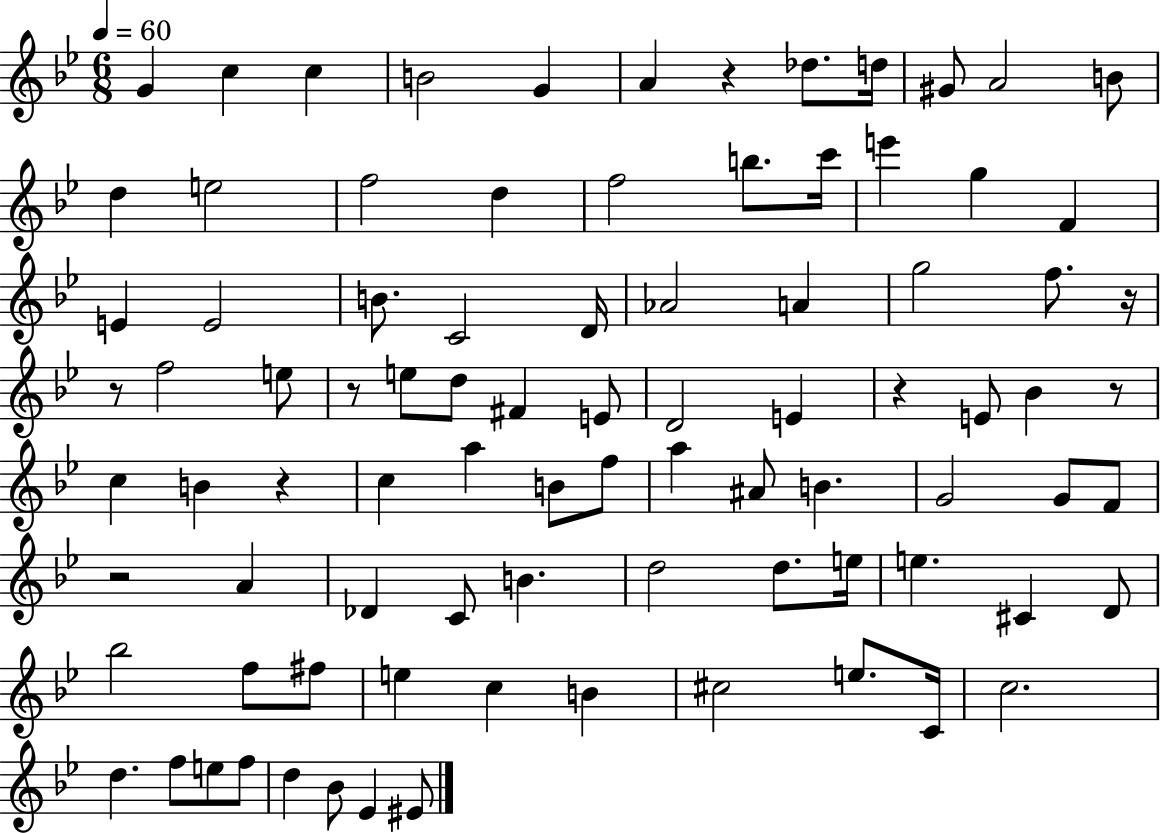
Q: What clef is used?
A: treble